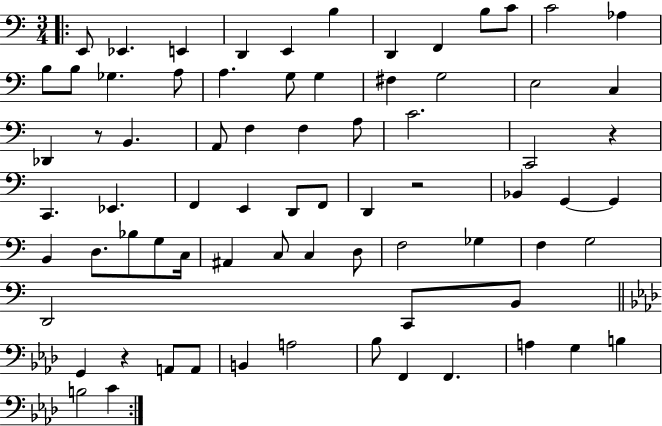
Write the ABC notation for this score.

X:1
T:
M:3/4
L:1/8
K:C clef=bass
|: E,, _E,,3 =E,,2 | D,,2 E,,2 B,2 | D,,2 F,,2 B, C | C4 _A,2 |
B, B, _G,3 A, | A,3 G, G,2 | ^F,2 G,4 | E,4 C,2 |
_D,,2 z B,,3 | A,, F,2 F,2 A, | C6 | C,,4 z2 |
C,,3 _E,,3 | F,,2 E,,2 D,, F,, | D,,2 z4 | _B,,2 G,,2- G,,2 |
B,,2 D,3/2 _B, G, C,/2 | ^A,,2 C, C,2 D, | F,4 _G,2 | F,2 G,4 |
D,,4 C,, B,, ||
K:Fm clef=bass
G,,2 z2 =A,, =A,, | =B,,2 =A,4 | B, F,,2 F,,3 | =A,2 G,2 =B,2 |
=B,4 C2 :|